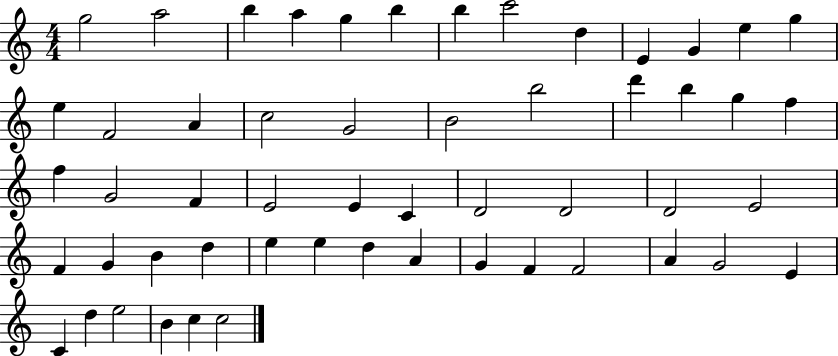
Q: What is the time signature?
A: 4/4